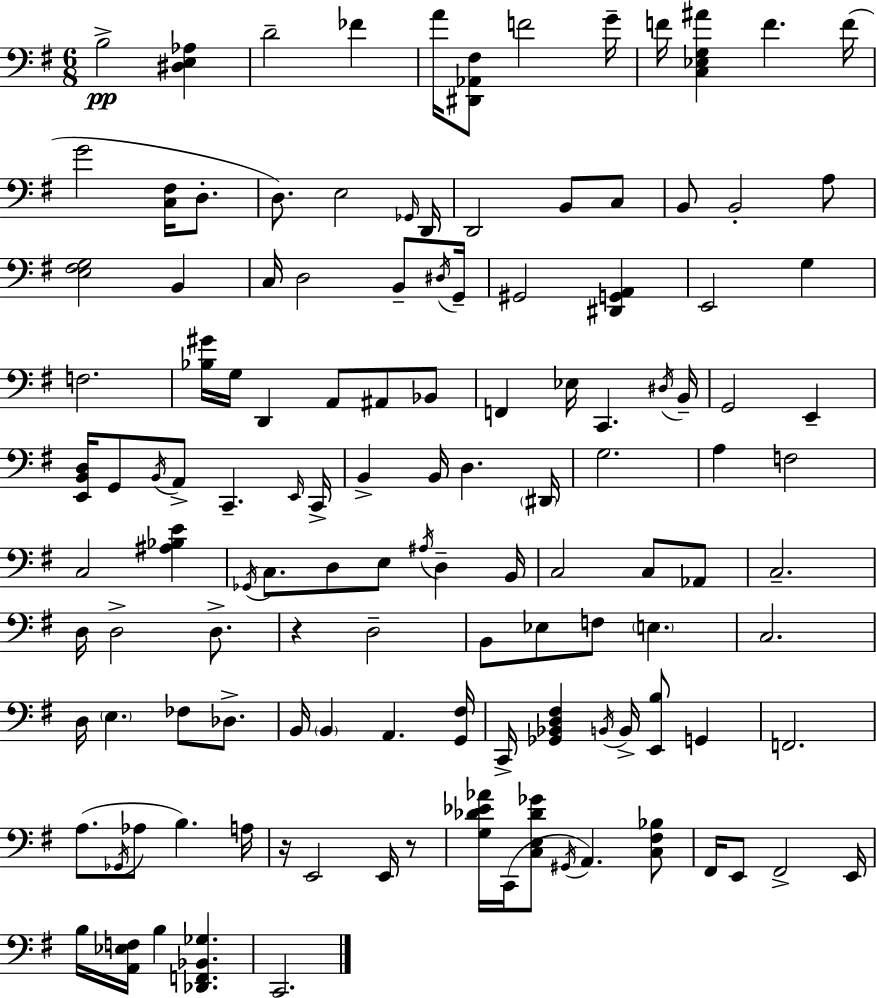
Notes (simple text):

B3/h [D#3,E3,Ab3]/q D4/h Fb4/q A4/s [D#2,Ab2,F#3]/e F4/h G4/s F4/s [C3,Eb3,G3,A#4]/q F4/q. F4/s G4/h [C3,F#3]/s D3/e. D3/e. E3/h {Gb2/s} D2/s D2/h B2/e C3/e B2/e B2/h A3/e [E3,F#3,G3]/h B2/q C3/s D3/h B2/e {D#3/s} G2/s G#2/h [D#2,G2,A2]/q E2/h G3/q F3/h. [Bb3,G#4]/s G3/s D2/q A2/e A#2/e Bb2/e F2/q Eb3/s C2/q. {D#3/s} B2/s G2/h E2/q [E2,B2,D3]/s G2/e {B2/s} A2/e C2/q. {E2/s} C2/s B2/q B2/s D3/q. D#2/s G3/h. A3/q F3/h C3/h [A#3,Bb3,E4]/q {Gb2/s} C3/e. D3/e E3/e {A#3/s} D3/q B2/s C3/h C3/e Ab2/e C3/h. D3/s D3/h D3/e. R/q D3/h B2/e Eb3/e F3/e E3/q. C3/h. D3/s E3/q. Fb3/e Db3/e. B2/s B2/q A2/q. [G2,F#3]/s C2/s [Gb2,Bb2,D3,F#3]/q {B2/s} B2/s [E2,B3]/e G2/q F2/h. A3/e. {Gb2/s} Ab3/e B3/q. A3/s R/s E2/h E2/s R/e [G3,Db4,Eb4,Ab4]/s C2/s [C3,E3,Db4,Gb4]/e {G#2/s} A2/q. [C3,F#3,Bb3]/e F#2/s E2/e F#2/h E2/s B3/s [A2,Eb3,F3]/s B3/q [Db2,F2,Bb2,Gb3]/q. C2/h.